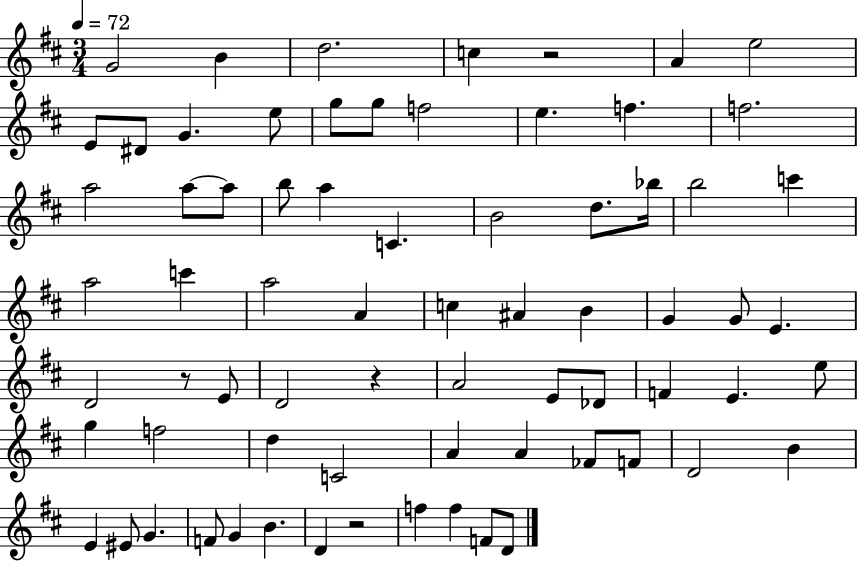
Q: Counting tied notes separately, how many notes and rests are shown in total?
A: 71